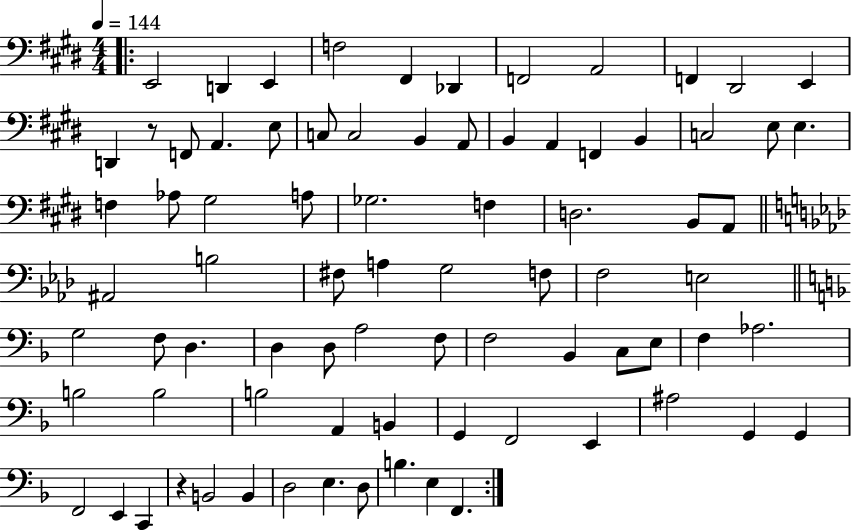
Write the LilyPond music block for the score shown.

{
  \clef bass
  \numericTimeSignature
  \time 4/4
  \key e \major
  \tempo 4 = 144
  \repeat volta 2 { \bar ".|:" e,2 d,4 e,4 | f2 fis,4 des,4 | f,2 a,2 | f,4 dis,2 e,4 | \break d,4 r8 f,8 a,4. e8 | c8 c2 b,4 a,8 | b,4 a,4 f,4 b,4 | c2 e8 e4. | \break f4 aes8 gis2 a8 | ges2. f4 | d2. b,8 a,8 | \bar "||" \break \key aes \major ais,2 b2 | fis8 a4 g2 f8 | f2 e2 | \bar "||" \break \key f \major g2 f8 d4. | d4 d8 a2 f8 | f2 bes,4 c8 e8 | f4 aes2. | \break b2 b2 | b2 a,4 b,4 | g,4 f,2 e,4 | ais2 g,4 g,4 | \break f,2 e,4 c,4 | r4 b,2 b,4 | d2 e4. d8 | b4. e4 f,4. | \break }
}